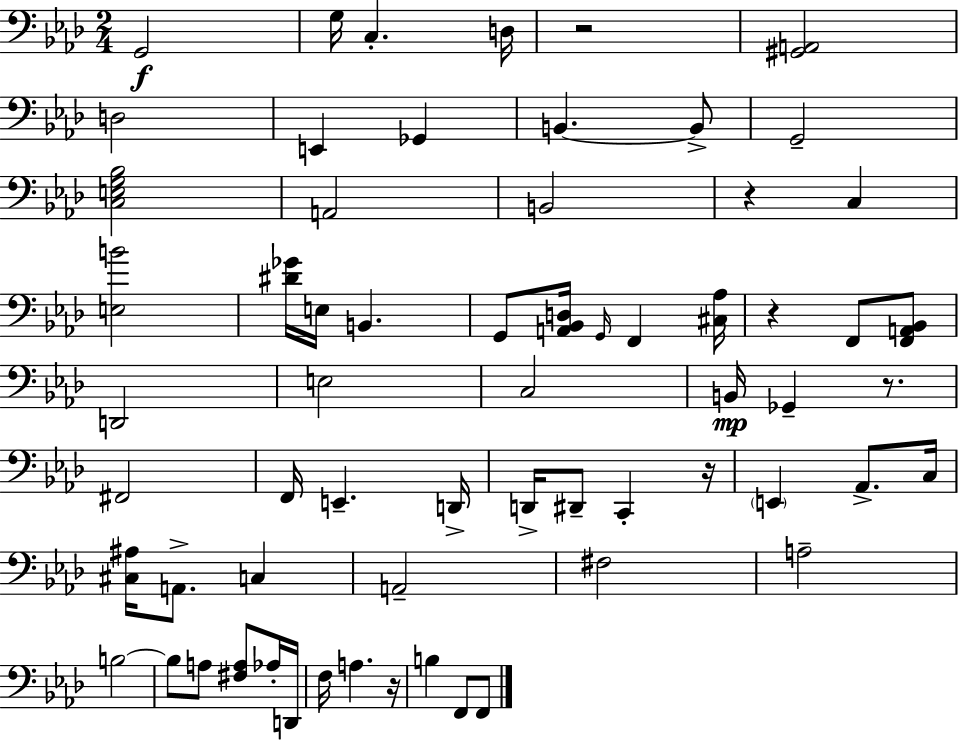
G2/h G3/s C3/q. D3/s R/h [G#2,A2]/h D3/h E2/q Gb2/q B2/q. B2/e G2/h [C3,E3,G3,Bb3]/h A2/h B2/h R/q C3/q [E3,B4]/h [D#4,Gb4]/s E3/s B2/q. G2/e [A2,Bb2,D3]/s {G2/s} F2/q [C#3,Ab3]/s R/q F2/e [F2,A2,Bb2]/e D2/h E3/h C3/h B2/s Gb2/q R/e. F#2/h F2/s E2/q. D2/s D2/s D#2/e C2/q R/s E2/q Ab2/e. C3/s [C#3,A#3]/s A2/e. C3/q A2/h F#3/h A3/h B3/h B3/e A3/e [F#3,A3]/e Ab3/s D2/s F3/s A3/q. R/s B3/q F2/e F2/e